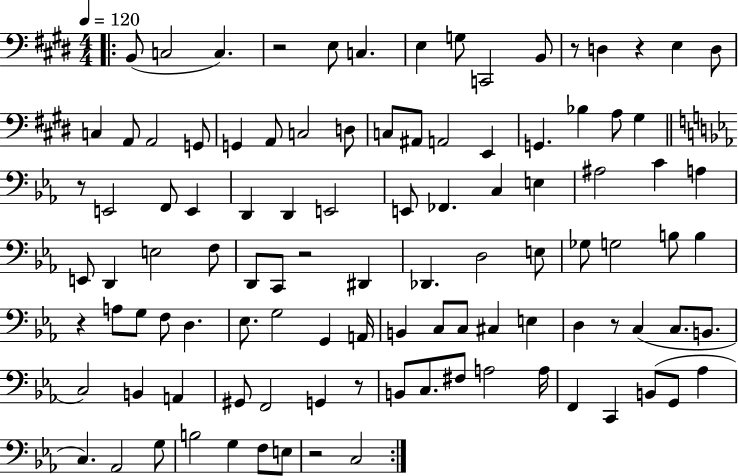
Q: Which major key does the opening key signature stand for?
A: E major